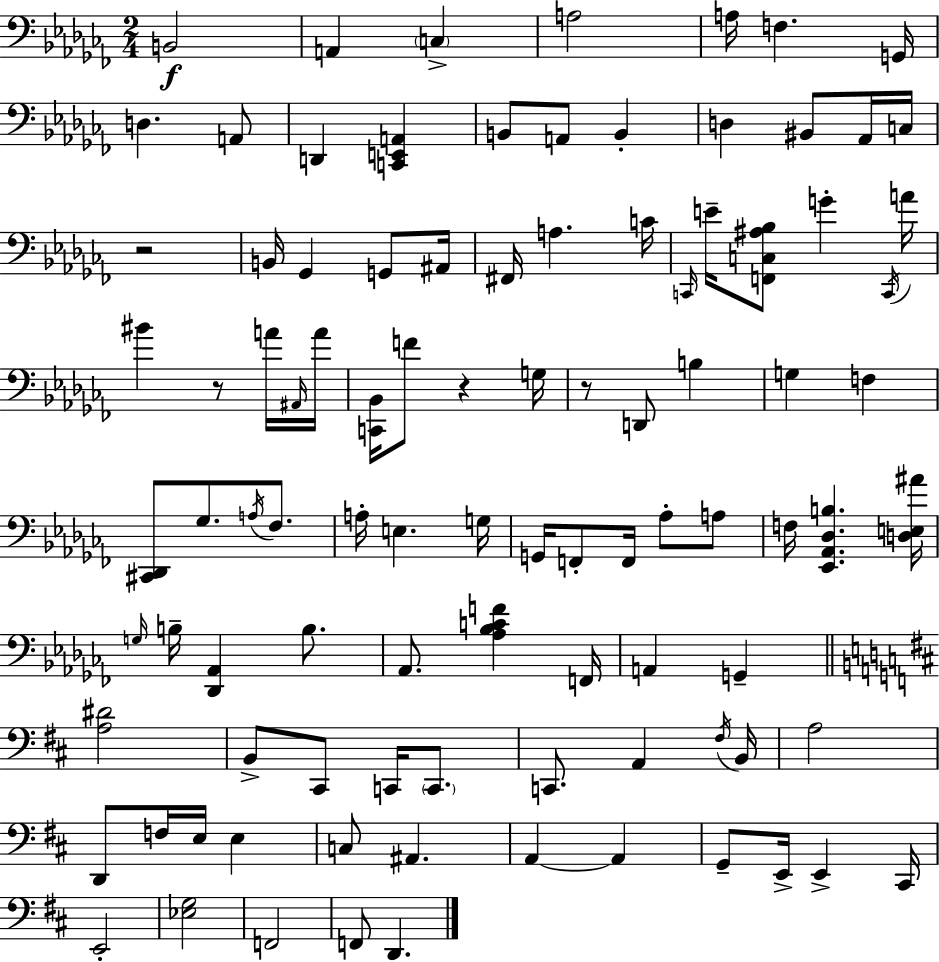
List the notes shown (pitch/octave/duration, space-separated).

B2/h A2/q C3/q A3/h A3/s F3/q. G2/s D3/q. A2/e D2/q [C2,E2,A2]/q B2/e A2/e B2/q D3/q B#2/e Ab2/s C3/s R/h B2/s Gb2/q G2/e A#2/s F#2/s A3/q. C4/s {C2/s} E4/s [F2,C3,A#3,Bb3]/e G4/q {C2/s} A4/s B#4/q R/e A4/s {A#2/s} A4/s [C2,Bb2]/s F4/e R/q G3/s R/e D2/e B3/q G3/q F3/q [C#2,Db2]/e Gb3/e. {A3/s} Fb3/e. A3/s E3/q. G3/s G2/s F2/e F2/s Ab3/e A3/e F3/s [Eb2,Ab2,Db3,B3]/q. [D3,E3,A#4]/s {G3/s} B3/s [Db2,Ab2]/q B3/e. Ab2/e. [Ab3,Bb3,C4,F4]/q F2/s A2/q G2/q [A3,D#4]/h B2/e C#2/e C2/s C2/e. C2/e. A2/q {F#3/s} B2/s A3/h D2/e F3/s E3/s E3/q C3/e A#2/q. A2/q A2/q G2/e E2/s E2/q C#2/s E2/h [Eb3,G3]/h F2/h F2/e D2/q.